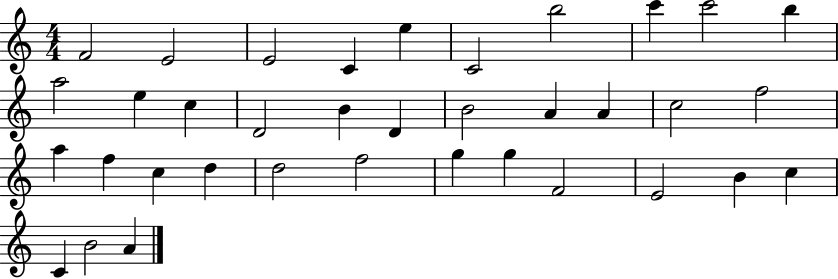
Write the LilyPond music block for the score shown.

{
  \clef treble
  \numericTimeSignature
  \time 4/4
  \key c \major
  f'2 e'2 | e'2 c'4 e''4 | c'2 b''2 | c'''4 c'''2 b''4 | \break a''2 e''4 c''4 | d'2 b'4 d'4 | b'2 a'4 a'4 | c''2 f''2 | \break a''4 f''4 c''4 d''4 | d''2 f''2 | g''4 g''4 f'2 | e'2 b'4 c''4 | \break c'4 b'2 a'4 | \bar "|."
}